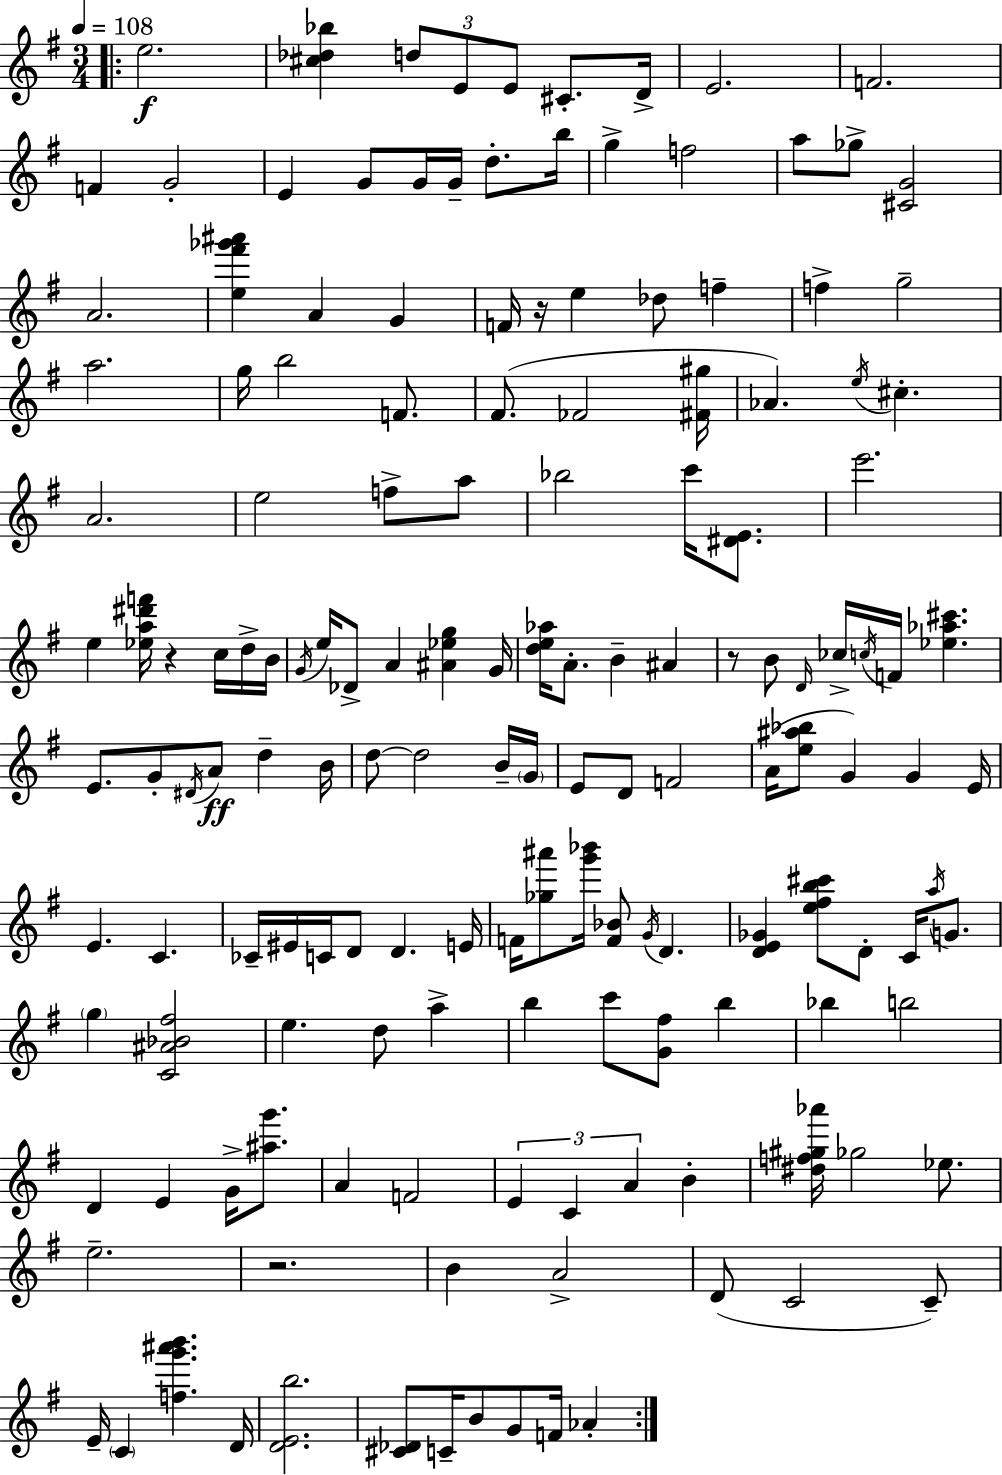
X:1
T:
M:3/4
L:1/8
Q:1/4=108
K:Em
|: !f!e6 | [^c_d_b]2 (3=d E E .^C3/2 !accent!=D/2 | E6 | =F6 |
=F2 .G4 | E2 G G/2 !tenuto!G/2 .d3/2 b/2 | !accent!g2 =f4 | a !accent!_g [^C=G]4 |
A6 | [ef'_g'^a']2 =A2 =G2 | =F/2 z/2 e2 _d !tenuto!=f2 | !accent!=f2 !tenuto!g4 |
a6 | g/2 b4 =F3/2 | (F3/2 _F4 [^F^g]/2 | _A3) {/e/2} .^c3 |
A6 | e4 !accent!=f a | _b4 c'/2 [^DE]3/2 | e'6 |
e2 [_ea^d'=f']/2 z2 c/2 !accent!=d/2 B/2 | {/G/2} e/2 !accent!_D A2 [^A_eg]2 G/2 | [de_a]/2 .=A3/2 !tenuto!B2 ^A2 | z B {D/2} !accent!_c/2 {/=c/2} =F/2 [_e_a^c']3 |
E3/2 .G {/^D/2} !ff!A !tenuto!=d2 B/2 | d- d4 !tenuto!B/2 G/2 | E D =F4 | (A/2 [e^a_b] G2) G2 E/2 |
E3 C3 | !tenuto!_C/2 ^E/2 =C/2 D D3 =E/2 | =F/2 [_g^a'] [=g'_b']/2 [=F_B] {/=G/2} D3 | [DE_G]2 [efb^c'] .D =C/2 {/a/2} =G3/2 |
g2 [C^A_Bf]4 | e3 d !accent!a2 | b2 c' [Gf] b2 | _b2 =b4 |
D2 E2 !accent!G/2 [^ag']3/2 | A2 =F4 | (3E2 C2 A2 .B2 | [^d=f^g_a']/2 _g4 _e3/2 |
!tenuto!e6 | z6 | B2 !accent!A4 | (D C4 !tenuto!C) |
!tenuto!E/2 C2 [=fg'^a'b']3 D/2 | [DEb]6 | [^C_D] !tenuto!=C/2 B G =F/2 ._A2 :|